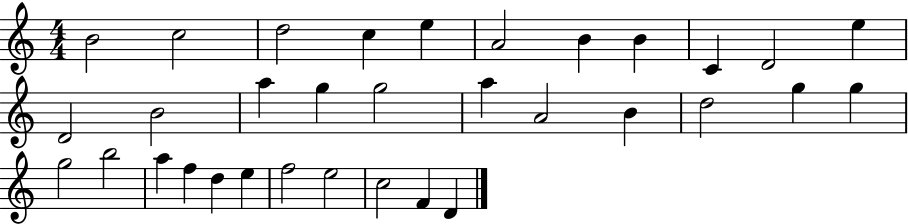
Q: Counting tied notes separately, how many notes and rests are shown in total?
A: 33